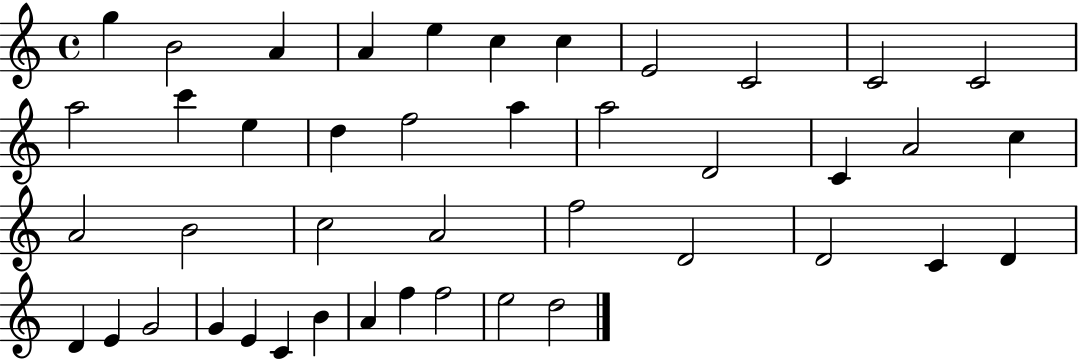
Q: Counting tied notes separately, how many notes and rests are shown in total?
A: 43